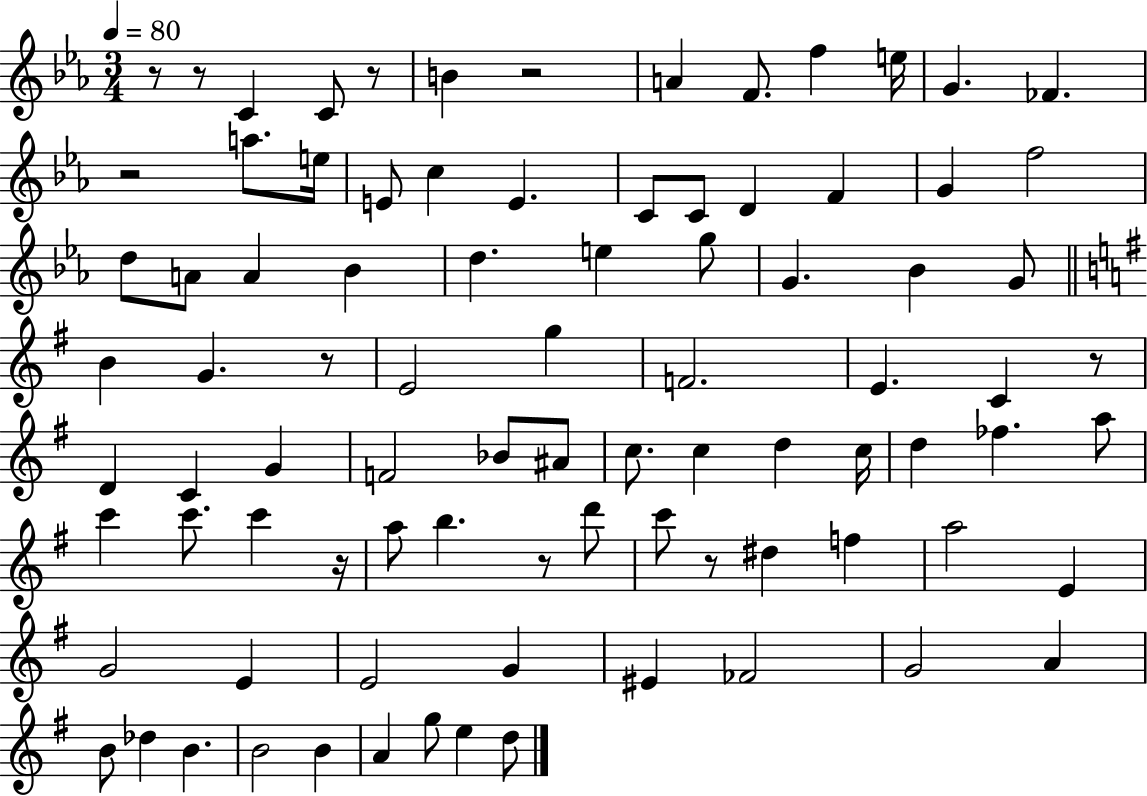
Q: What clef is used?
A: treble